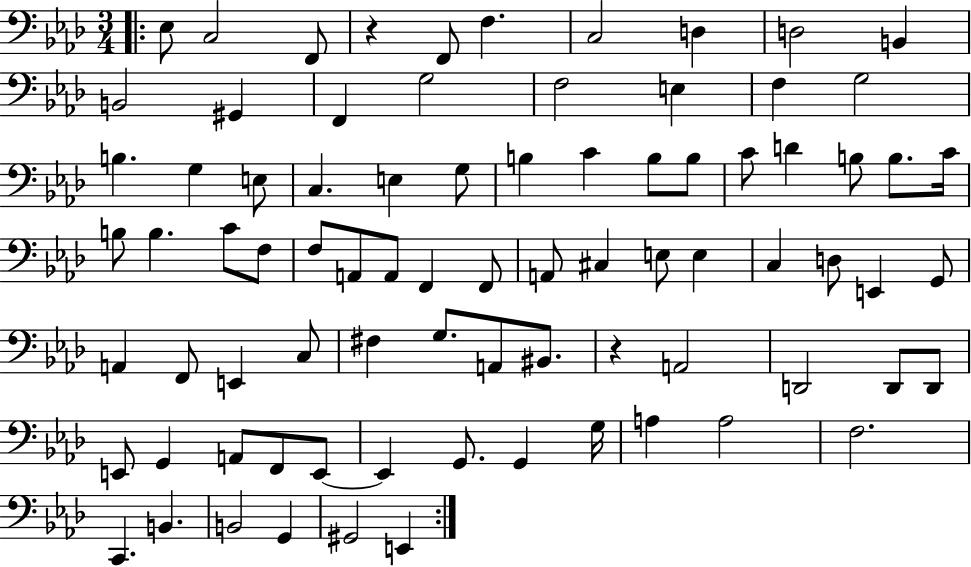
X:1
T:
M:3/4
L:1/8
K:Ab clef=bass
|: E, C,4 F,, | z2 F,, F,3 | C,4 =D,2 | =D,4 =B,,2 |
=B,,4 ^G,,2 | F,,2 G,4 | F,4 =E,2 | F,2 G,4 |
=B,3 G,2 =E, | C,3 =E,2 G, | =B,2 C2 =B, =B, | C =D2 =B, =B,3/2 C/2 |
=B, =B,3 C F, | F, =A,, =A,, F,,2 F,, | =A,, ^C,2 =E, =E,2 | C,2 =D, =E,,2 G,, |
=A,,2 F,, =E,,2 C, | ^F,2 G,3/2 =A,, ^B,,3/2 | z2 =A,,4 | =D,,4 =D,, =D,, |
=E,, G,,2 =A,, F,, =E,,- | =E,,2 G,,3/2 G,,2 G,/2 | =A,2 =A,4 | F,6 |
C,,3 =B,,3 | =B,,4 G,,2 | ^G,,4 =E,,2 :|